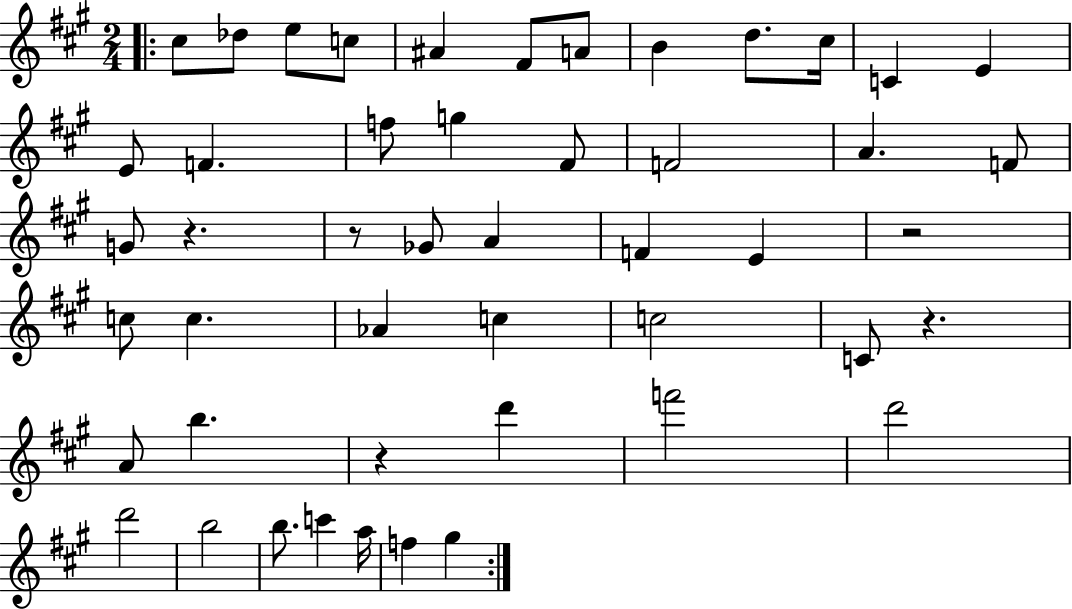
X:1
T:
M:2/4
L:1/8
K:A
|: c _d e =c | ^A2 F =A | B2 d3/2 c/2 | =C2 E2 |
E =F3 | =f =g2 ^F | =F4 | A3 =F |
=G z3 | z _G A2 | =F2 E2 | z4 |
=c =c3 | _A2 =c2 | =c4 | =C z3 |
A b3 | z2 d'2 | =f'4 | d'4 |
d'4 | b4 | b3/2 =c'2 a/2 | =f2 g2 :|